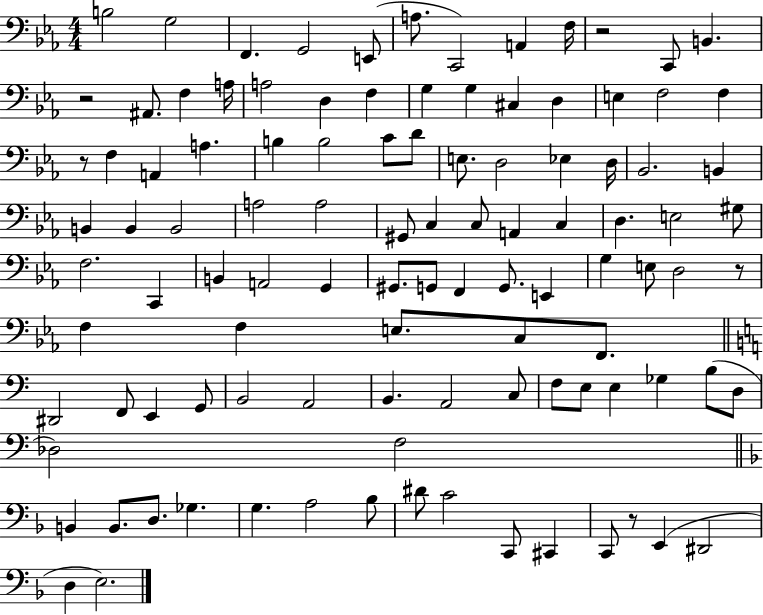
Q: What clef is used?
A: bass